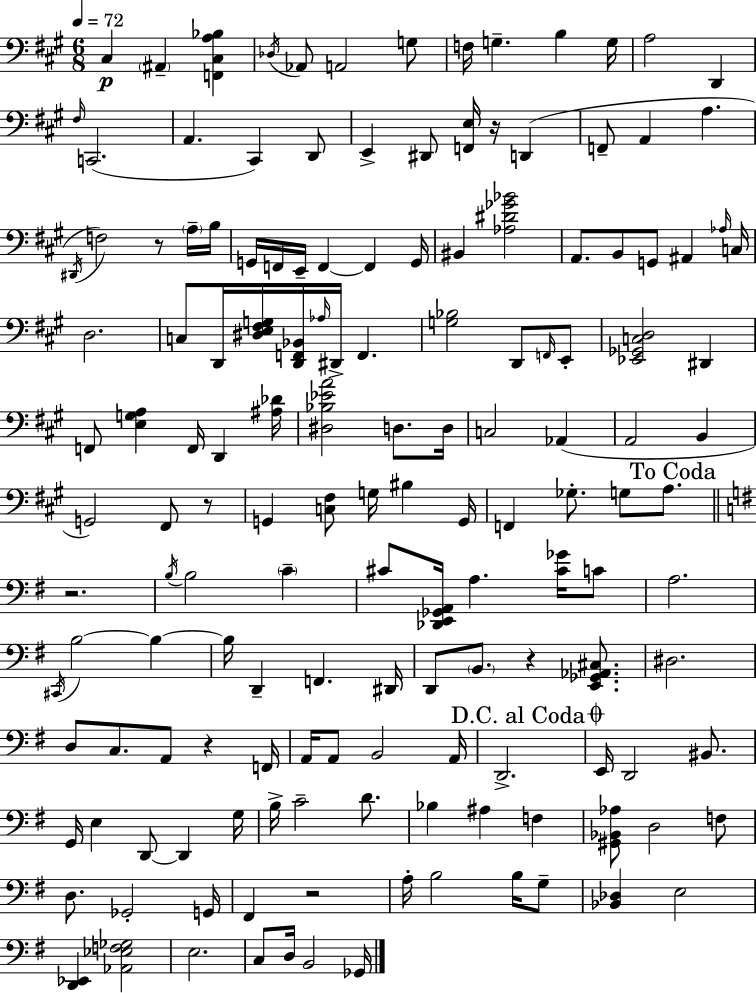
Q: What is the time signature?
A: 6/8